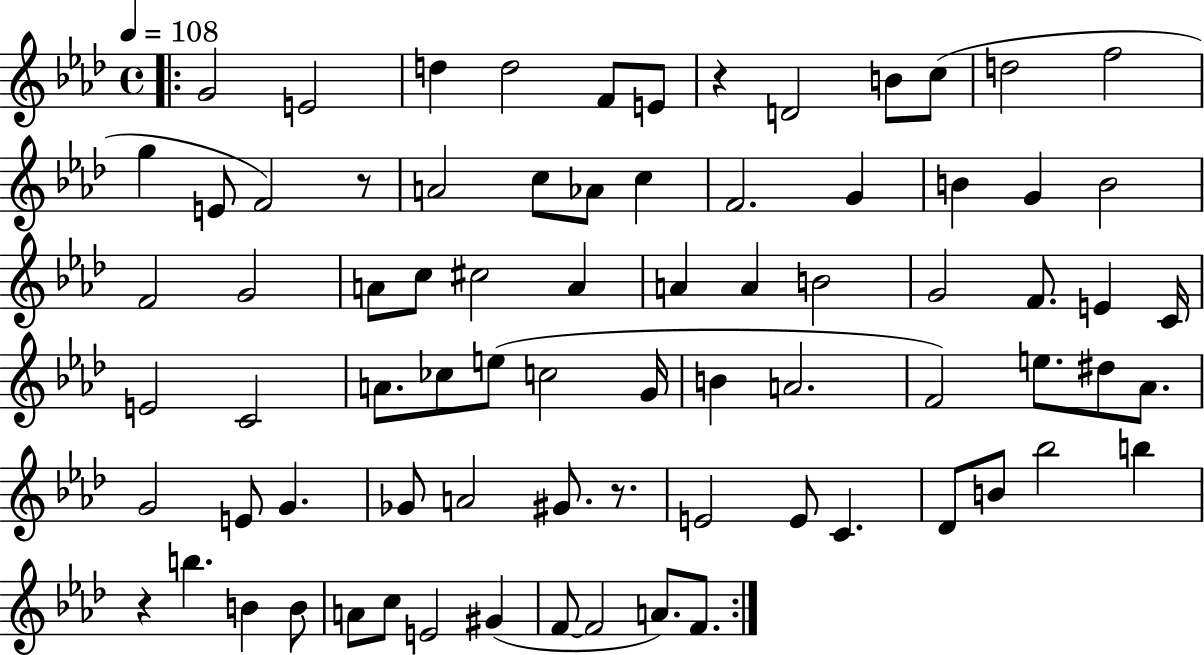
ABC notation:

X:1
T:
M:C
L:1/8
Q:1/4=108
K:Ab
|: G4 =E4 | =d2 =d4 F =E | z2 =D4 =B (c | =d4 f4 |
g2 =E F4) z | =A4 c _A c2 | F6 G2 | =B2 G2 =B4 |
F4 G4 | =A c ^c4 =A2 | =A2 =A2 =B4 | G4 F3/2 =E2 C/2 |
=E4 C4 | =A3/2 _c (=e =c4 G/2 | =B2 =A6 | F4) =e3/2 ^d A3/2 |
G4 =E G3 | _G =A4 ^G3/2 z3/2 | =E4 =E C3 | D =B _b4 =b2 |
z2 =b3 =B2 =B | =A c =E4 (^G2 | F- F4 =A3/2) F3/2 :|